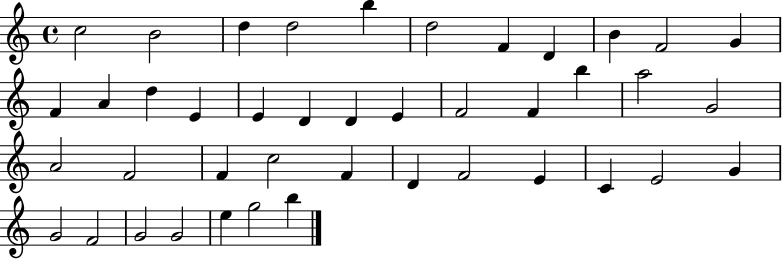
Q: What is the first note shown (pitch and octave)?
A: C5